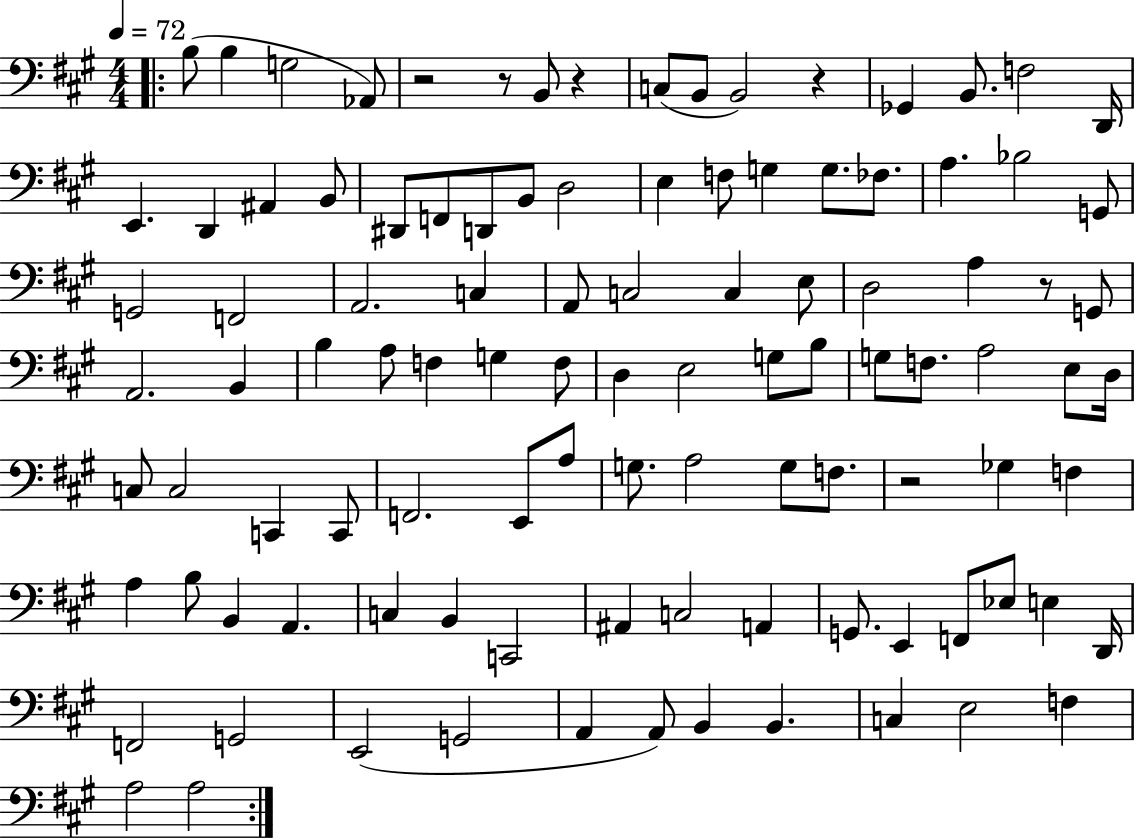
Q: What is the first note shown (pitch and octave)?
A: B3